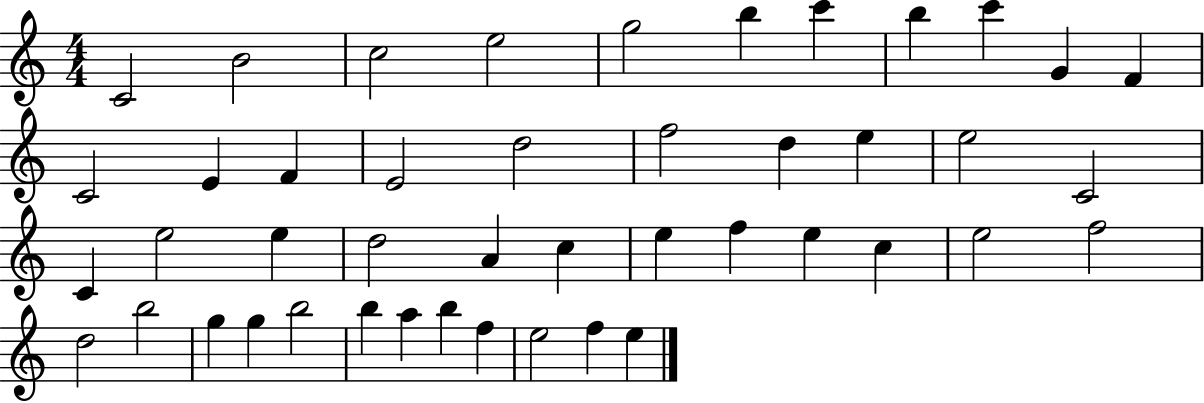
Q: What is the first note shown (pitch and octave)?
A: C4